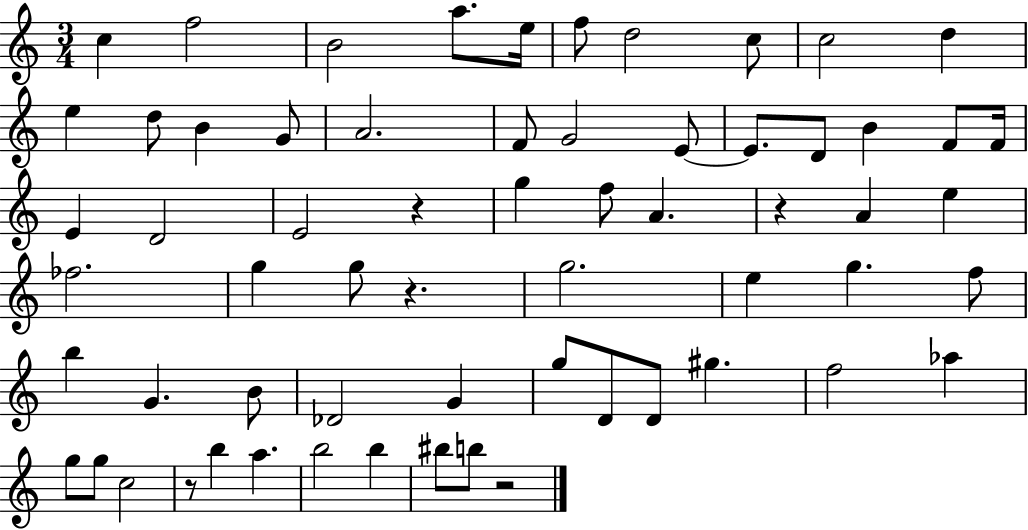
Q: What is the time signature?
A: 3/4